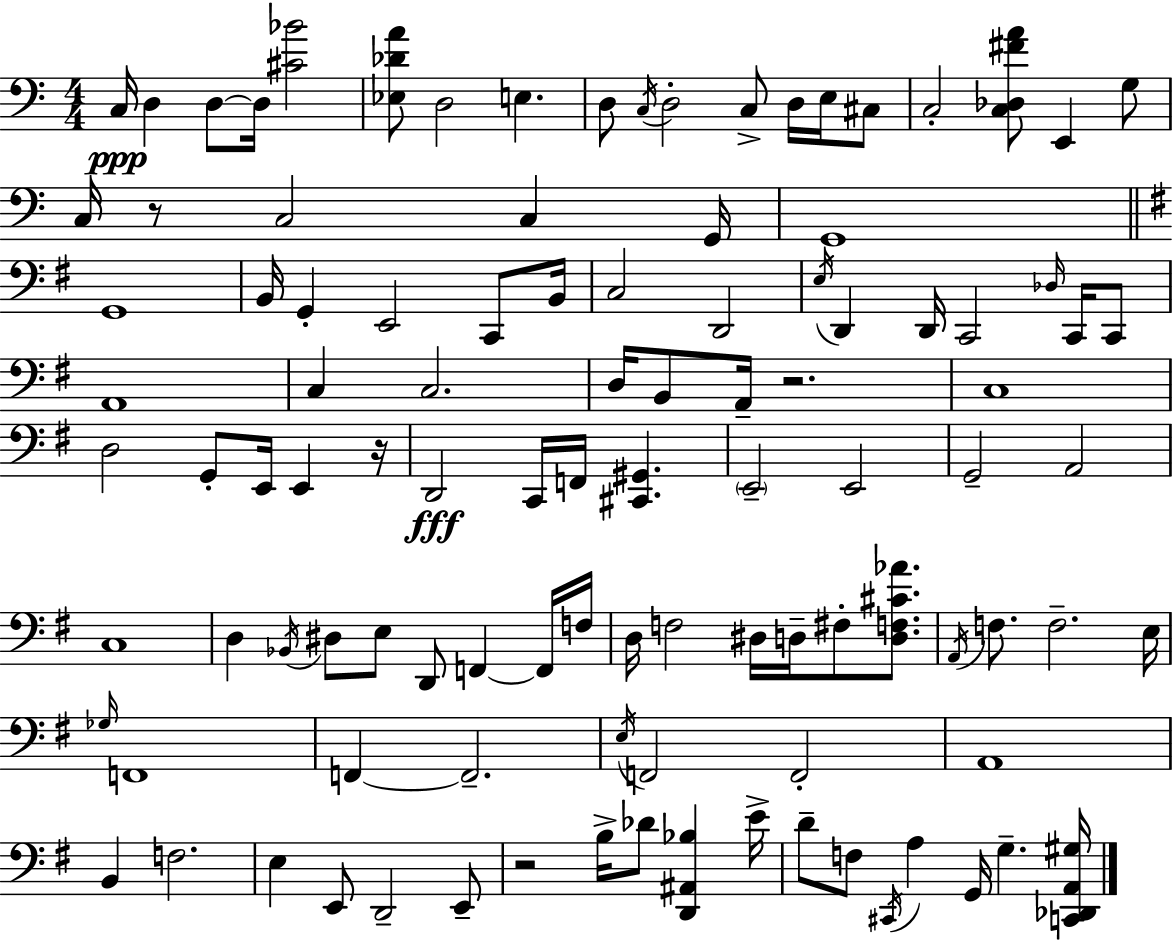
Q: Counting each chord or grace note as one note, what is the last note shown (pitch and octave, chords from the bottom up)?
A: [C2,Db2,A2,G#3]